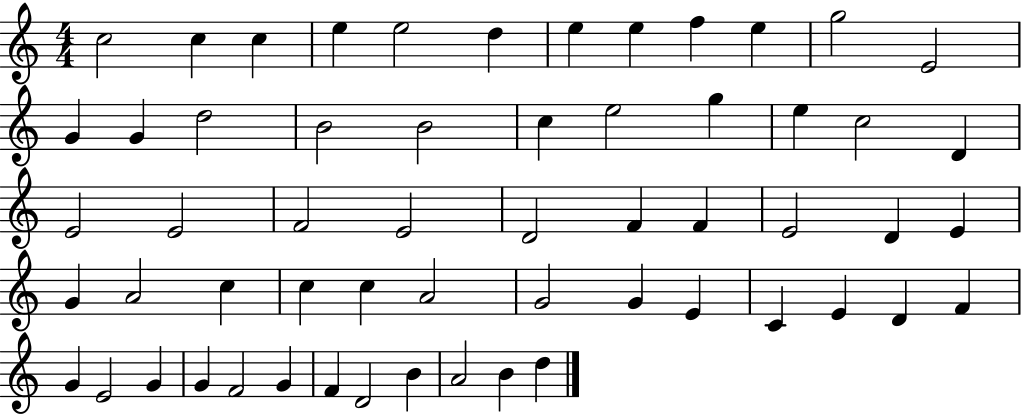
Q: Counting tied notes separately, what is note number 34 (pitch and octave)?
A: G4